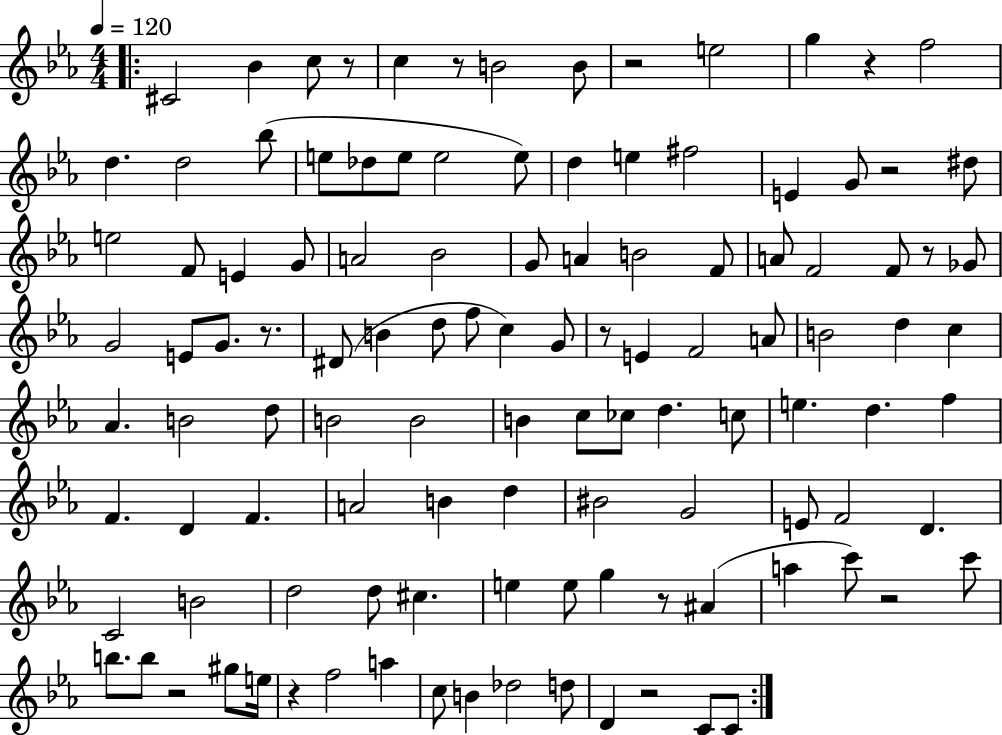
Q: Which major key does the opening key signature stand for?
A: Eb major